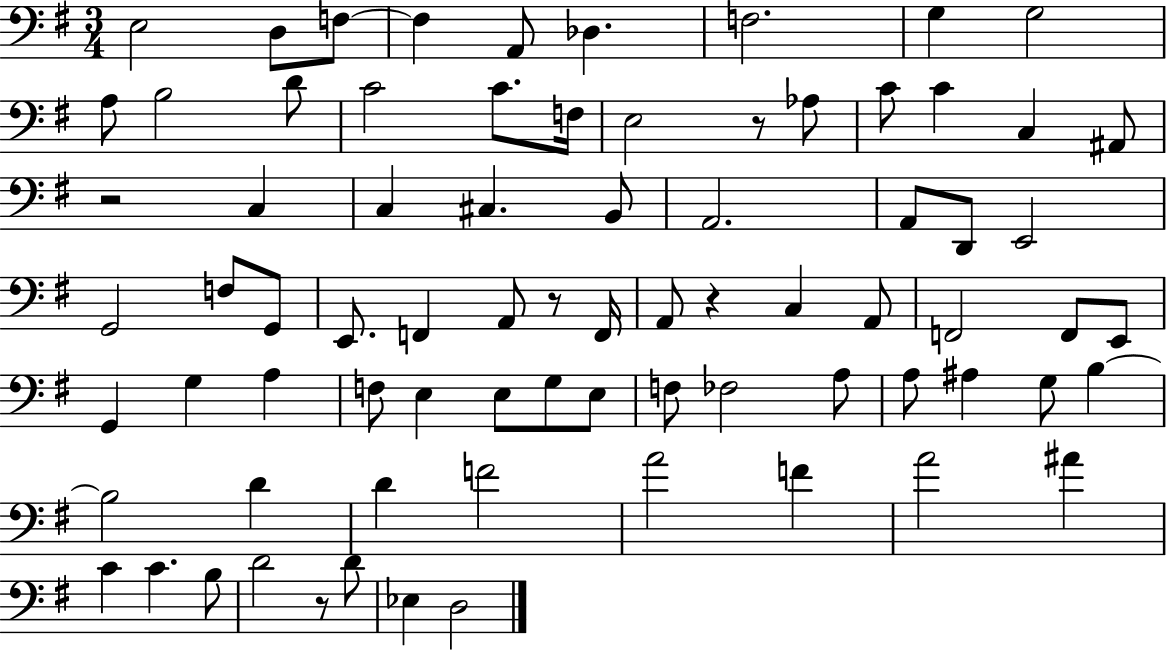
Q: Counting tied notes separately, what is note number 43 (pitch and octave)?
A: G2